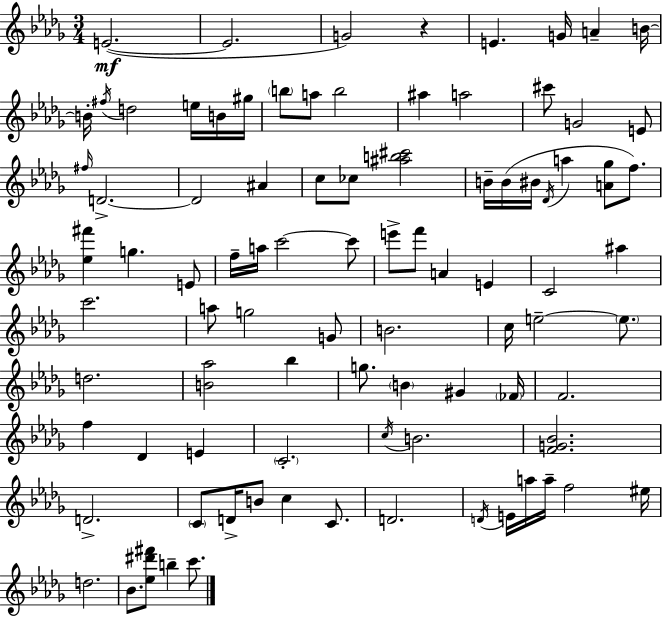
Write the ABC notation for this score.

X:1
T:
M:3/4
L:1/8
K:Bbm
(!mf!=E6- | =E6 | =G4) z2 | =E3 =G/2 !tenuto!=A2 =B/2- |
.=B/2 {/^f/2} =d4 =e/2 =B/2 ^g/2 | =b =a =b4 | ^a2 =a4 | ^c' =G4 =E |
{^f/2} !accent!=D6- | =D4 ^A2 | c _c [^a=b^c']4 | !tenuto!=B/2 (=B/2 ^B/2 {/D/2} =a2 [=Ag] f3/2) |
[e^f']2 =g3 =E | !tenuto!f/2 =a/2 c'4- c' | !accent!=e' f' =A2 =E2 | C4 ^a2 |
c'6 | =a =g4 =G | =B6 | c/2 !tenuto!=e4- =e3/2 |
=d6 | [=Ba]4 _b2 | =g3/2 =B2 ^G2 _F/2 | F6 |
f2 D2 =E2 | .C6 | {/c/2} =B6 | [F=GB]6 |
!accent!=D6 | C !accent!=D/2 =B c2 C3/2 | =D6 | {/=D/2} =E/2 =a/2 !tenuto!=a/2 f4 ^e/2 |
=d6 | B3/2 [e^d'^f'] !tenuto!=b2 c'3/2 |]